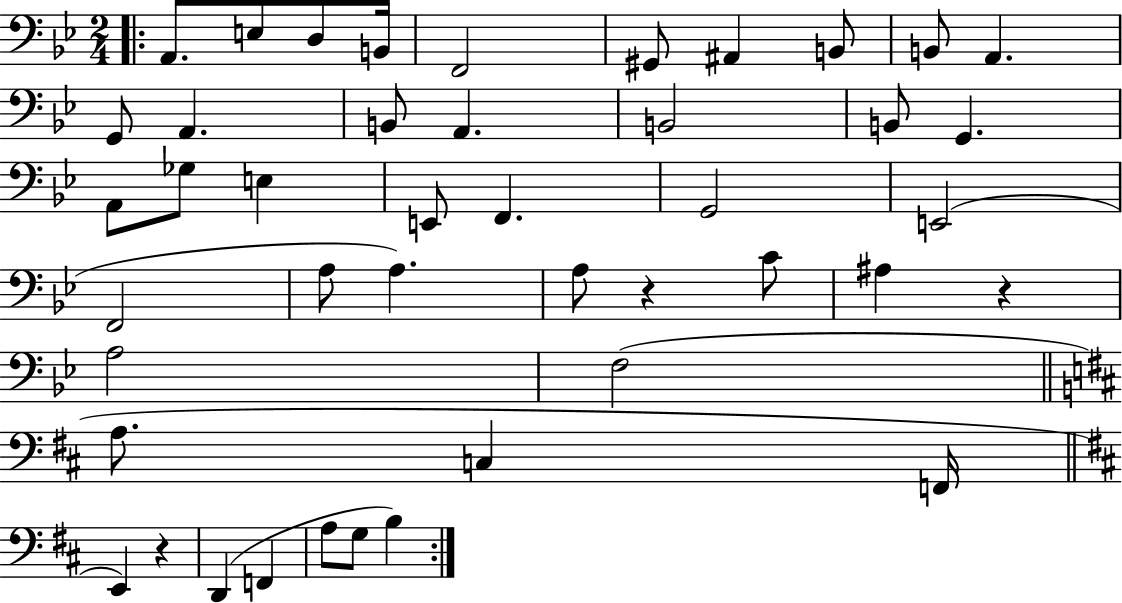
{
  \clef bass
  \numericTimeSignature
  \time 2/4
  \key bes \major
  \repeat volta 2 { \bar ".|:" a,8. e8 d8 b,16 | f,2 | gis,8 ais,4 b,8 | b,8 a,4. | \break g,8 a,4. | b,8 a,4. | b,2 | b,8 g,4. | \break a,8 ges8 e4 | e,8 f,4. | g,2 | e,2( | \break f,2 | a8 a4.) | a8 r4 c'8 | ais4 r4 | \break a2 | f2( | \bar "||" \break \key d \major a8. c4 f,16 | \bar "||" \break \key d \major e,4) r4 | d,4( f,4 | a8 g8 b4) | }
}